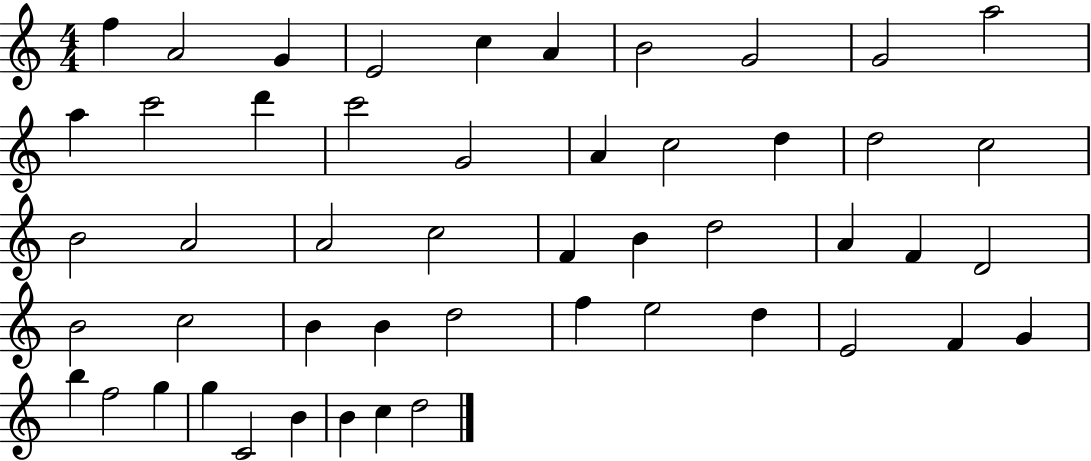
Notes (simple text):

F5/q A4/h G4/q E4/h C5/q A4/q B4/h G4/h G4/h A5/h A5/q C6/h D6/q C6/h G4/h A4/q C5/h D5/q D5/h C5/h B4/h A4/h A4/h C5/h F4/q B4/q D5/h A4/q F4/q D4/h B4/h C5/h B4/q B4/q D5/h F5/q E5/h D5/q E4/h F4/q G4/q B5/q F5/h G5/q G5/q C4/h B4/q B4/q C5/q D5/h